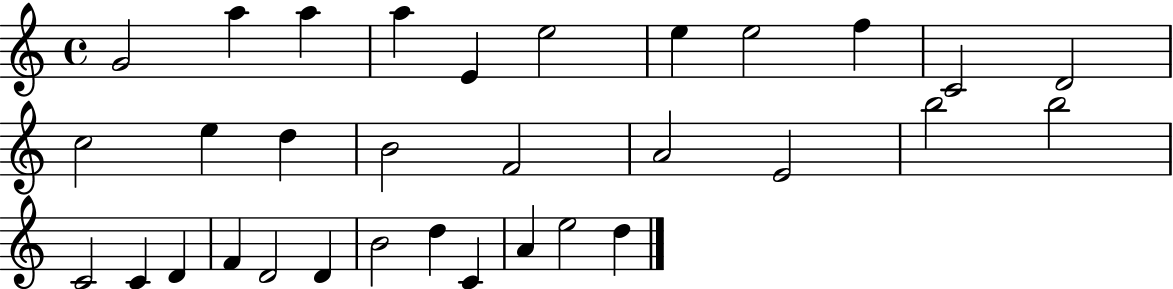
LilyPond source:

{
  \clef treble
  \time 4/4
  \defaultTimeSignature
  \key c \major
  g'2 a''4 a''4 | a''4 e'4 e''2 | e''4 e''2 f''4 | c'2 d'2 | \break c''2 e''4 d''4 | b'2 f'2 | a'2 e'2 | b''2 b''2 | \break c'2 c'4 d'4 | f'4 d'2 d'4 | b'2 d''4 c'4 | a'4 e''2 d''4 | \break \bar "|."
}